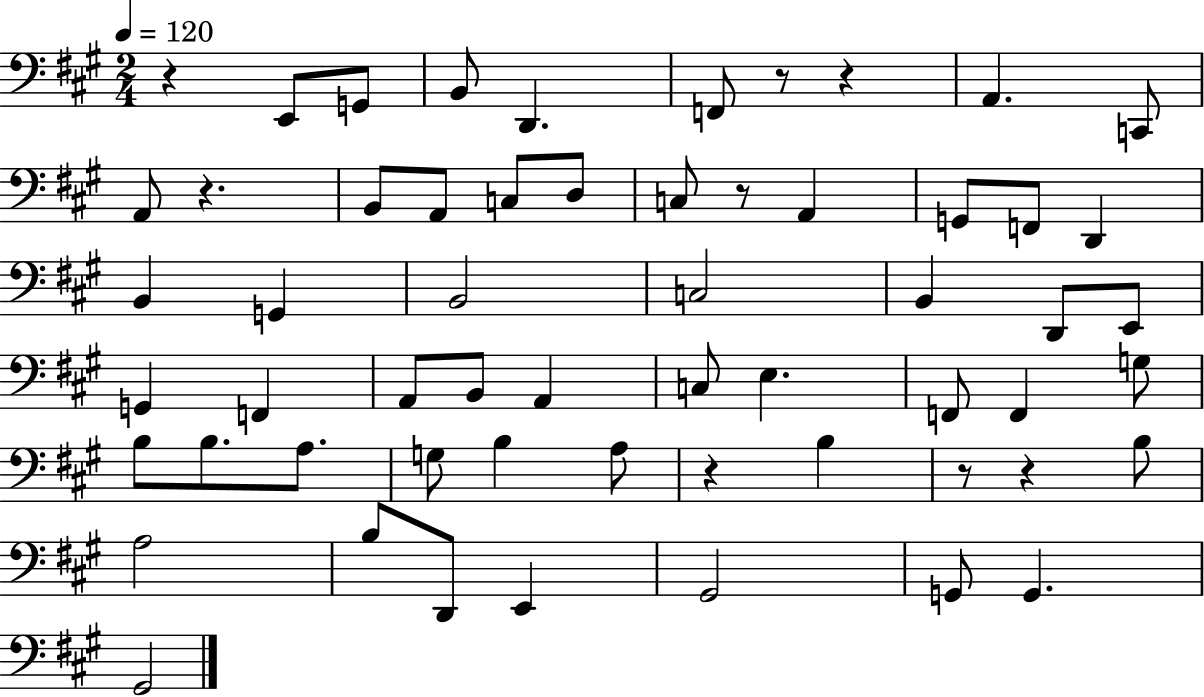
{
  \clef bass
  \numericTimeSignature
  \time 2/4
  \key a \major
  \tempo 4 = 120
  r4 e,8 g,8 | b,8 d,4. | f,8 r8 r4 | a,4. c,8 | \break a,8 r4. | b,8 a,8 c8 d8 | c8 r8 a,4 | g,8 f,8 d,4 | \break b,4 g,4 | b,2 | c2 | b,4 d,8 e,8 | \break g,4 f,4 | a,8 b,8 a,4 | c8 e4. | f,8 f,4 g8 | \break b8 b8. a8. | g8 b4 a8 | r4 b4 | r8 r4 b8 | \break a2 | b8 d,8 e,4 | gis,2 | g,8 g,4. | \break gis,2 | \bar "|."
}